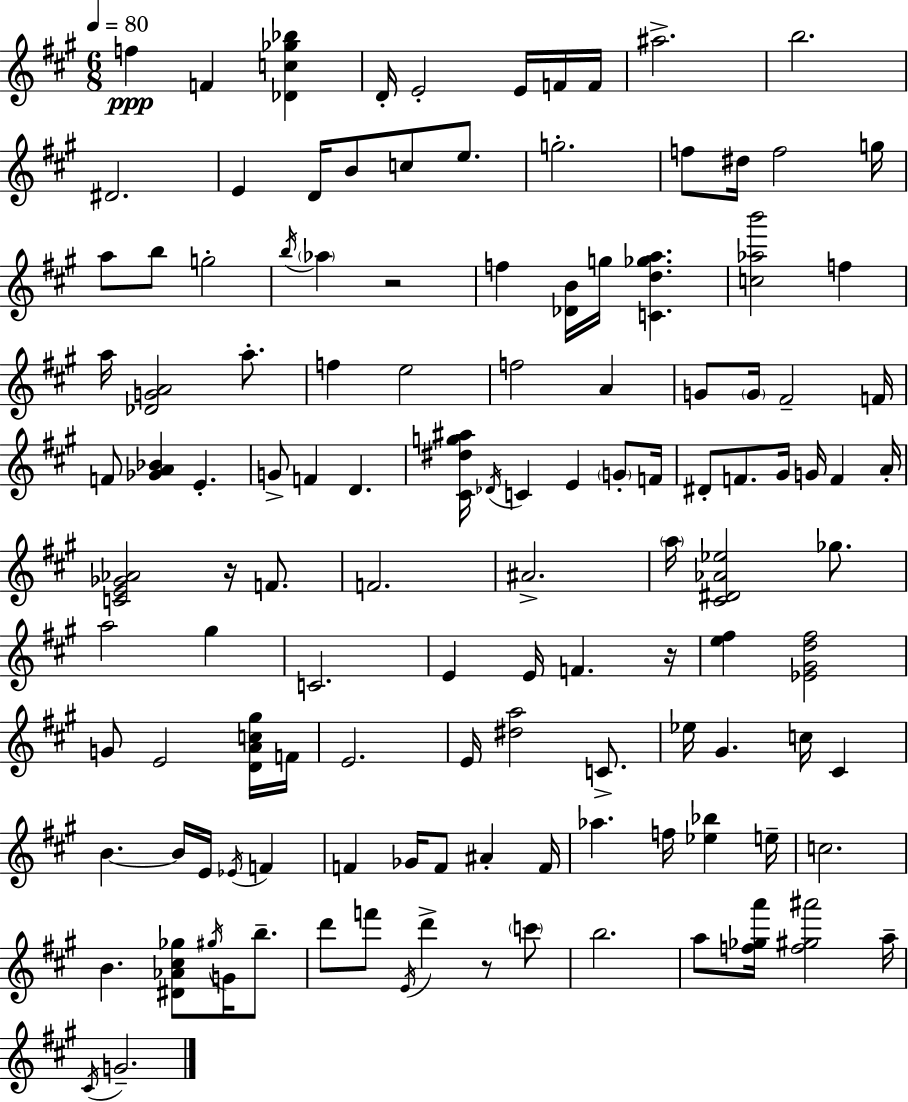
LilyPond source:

{
  \clef treble
  \numericTimeSignature
  \time 6/8
  \key a \major
  \tempo 4 = 80
  f''4\ppp f'4 <des' c'' ges'' bes''>4 | d'16-. e'2-. e'16 f'16 f'16 | ais''2.-> | b''2. | \break dis'2. | e'4 d'16 b'8 c''8 e''8. | g''2.-. | f''8 dis''16 f''2 g''16 | \break a''8 b''8 g''2-. | \acciaccatura { b''16 } \parenthesize aes''4 r2 | f''4 <des' b'>16 g''16 <c' d'' ges'' a''>4. | <c'' aes'' b'''>2 f''4 | \break a''16 <des' g' a'>2 a''8.-. | f''4 e''2 | f''2 a'4 | g'8 \parenthesize g'16 fis'2-- f'16 | \break f'8 <ges' a' bes'>4 e'4.-. | g'8-> f'4 d'4. | <cis' dis'' g'' ais''>16 \acciaccatura { des'16 } c'4 e'4 \parenthesize g'8-. f'16 | dis'8-. f'8. gis'16 g'16 f'4 a'16-. | \break <c' e' ges' aes'>2 r16 f'8. | f'2. | ais'2.-> | \parenthesize a''16 <cis' dis' aes' ees''>2 ges''8. | \break a''2 gis''4 | c'2. | e'4 e'16 f'4. r16 | <e'' fis''>4 <ees' gis' d'' fis''>2 | \break g'8 e'2 <d' a' c'' gis''>16 f'16 | e'2. | e'16 <dis'' a''>2 c'8.-> | ees''16 gis'4. c''16 cis'4 | \break b'4.~ b'16 e'16 \acciaccatura { ees'16 } f'4 | f'4 ges'16 f'8 ais'4-. f'16 | aes''4. f''16 <ees'' bes''>4 e''16-- | c''2. | \break b'4. <dis' aes' cis'' ges''>8 \acciaccatura { gis''16 } g'16 b''8.-- | d'''8 f'''8 \acciaccatura { e'16 } d'''4-> r8 \parenthesize c'''8 | b''2. | a''8 <f'' ges'' a'''>16 <f'' gis'' ais'''>2 a''16-- | \break \acciaccatura { cis'16 } g'2.-- | \bar "|."
}